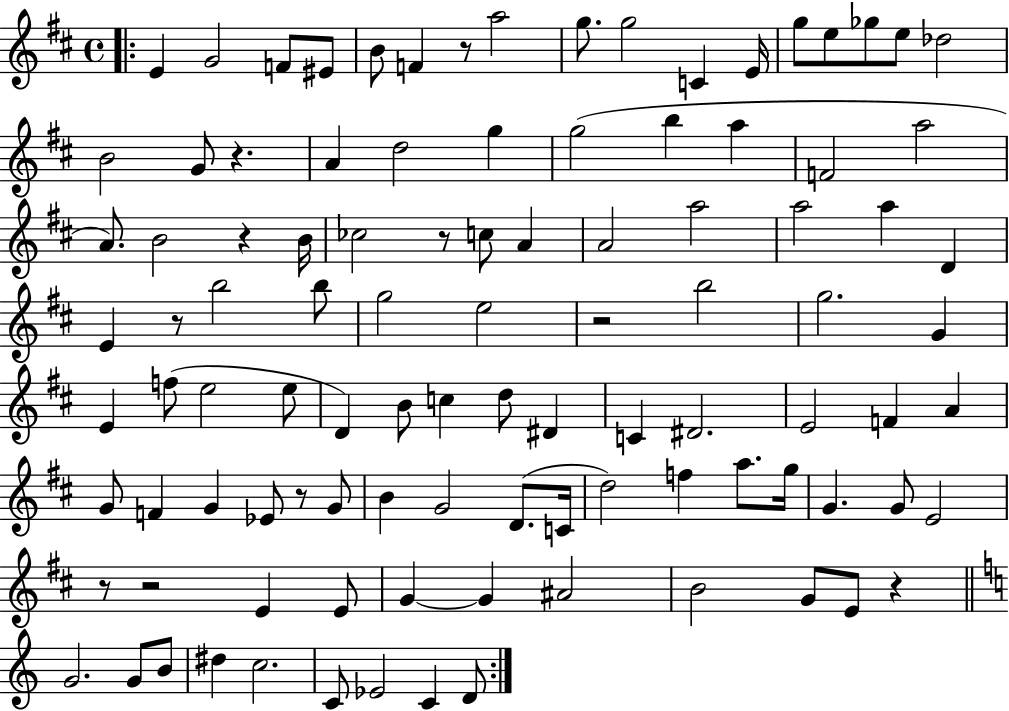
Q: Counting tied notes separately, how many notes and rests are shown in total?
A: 102